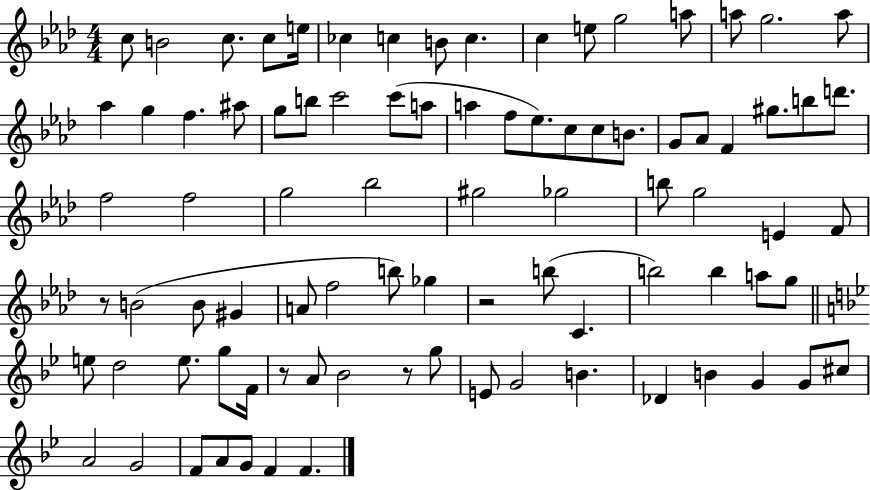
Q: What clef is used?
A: treble